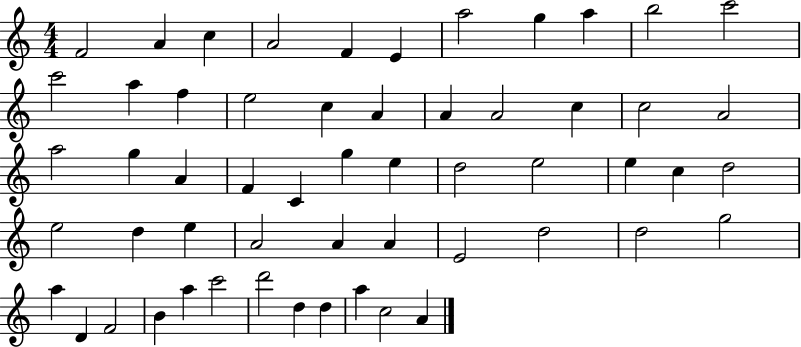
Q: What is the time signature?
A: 4/4